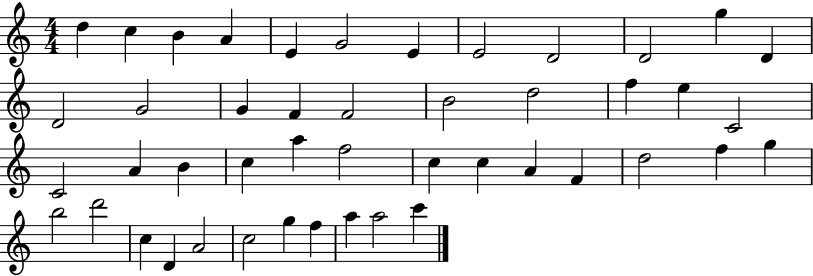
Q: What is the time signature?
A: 4/4